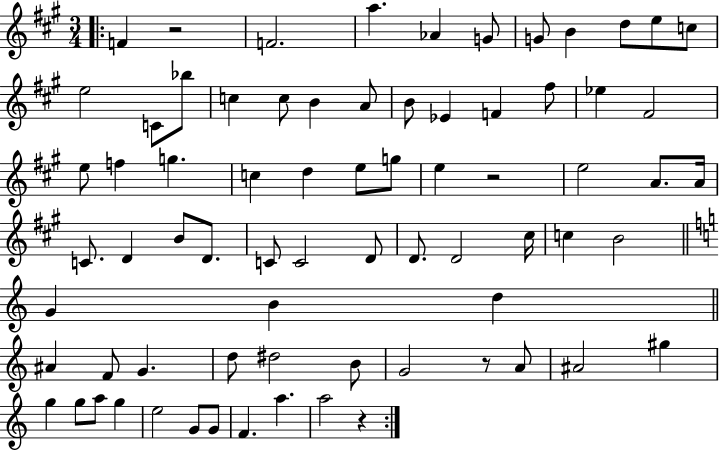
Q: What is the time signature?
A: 3/4